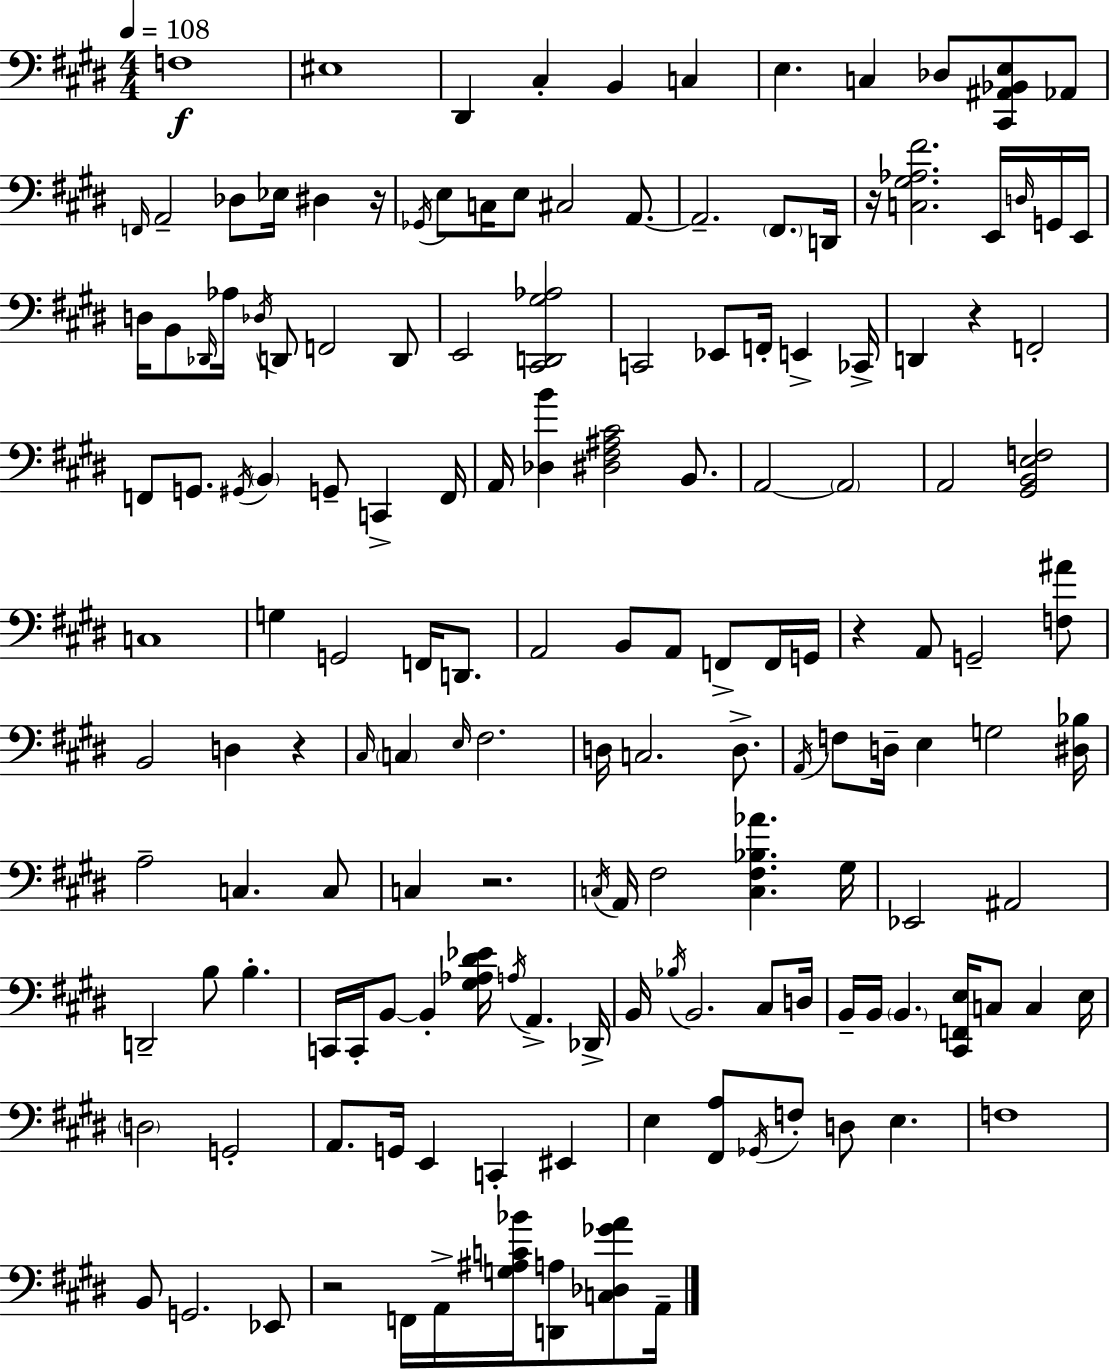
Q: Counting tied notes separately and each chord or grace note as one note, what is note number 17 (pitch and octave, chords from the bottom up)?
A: Gb2